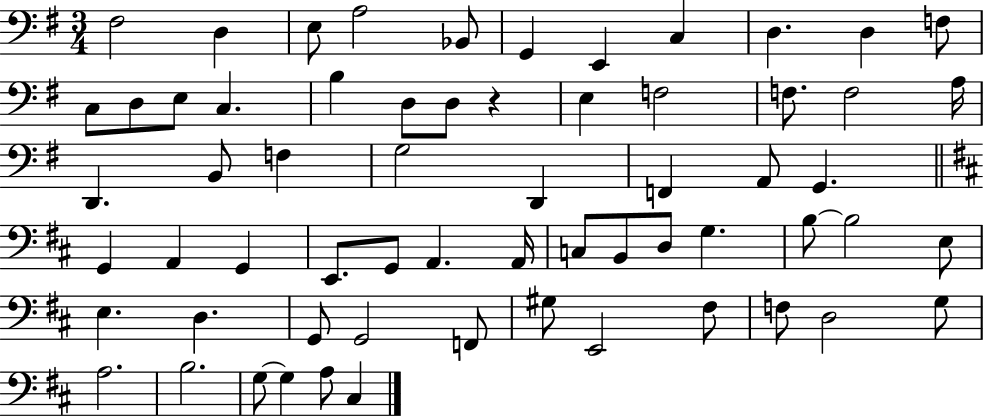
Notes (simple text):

F#3/h D3/q E3/e A3/h Bb2/e G2/q E2/q C3/q D3/q. D3/q F3/e C3/e D3/e E3/e C3/q. B3/q D3/e D3/e R/q E3/q F3/h F3/e. F3/h A3/s D2/q. B2/e F3/q G3/h D2/q F2/q A2/e G2/q. G2/q A2/q G2/q E2/e. G2/e A2/q. A2/s C3/e B2/e D3/e G3/q. B3/e B3/h E3/e E3/q. D3/q. G2/e G2/h F2/e G#3/e E2/h F#3/e F3/e D3/h G3/e A3/h. B3/h. G3/e G3/q A3/e C#3/q